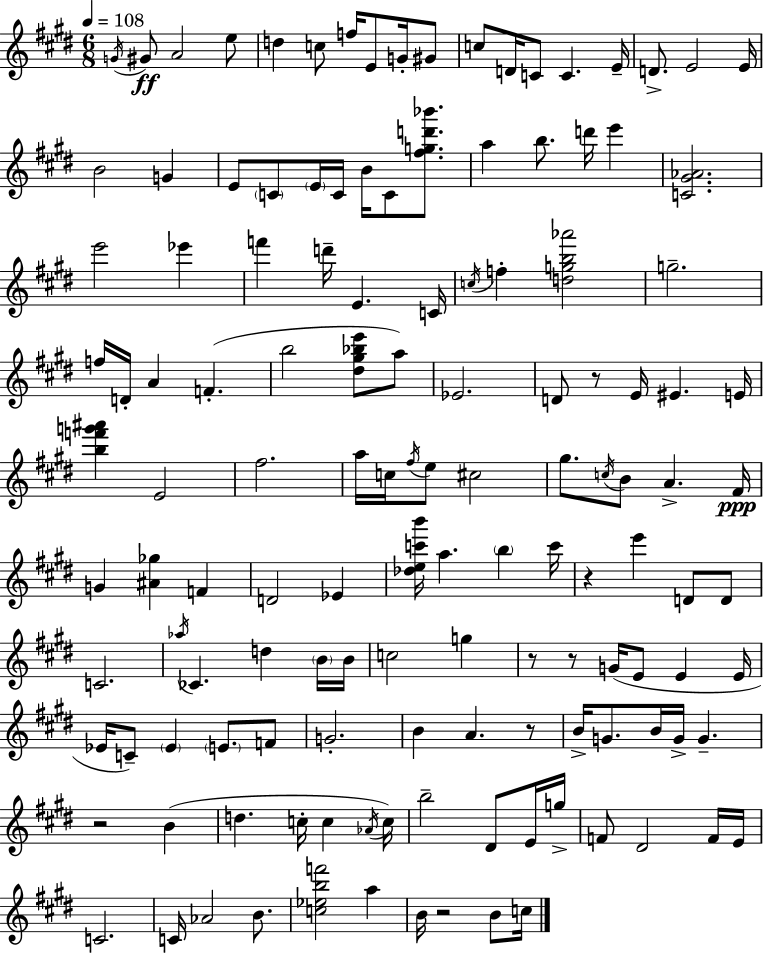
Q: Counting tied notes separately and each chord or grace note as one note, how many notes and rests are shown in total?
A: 134